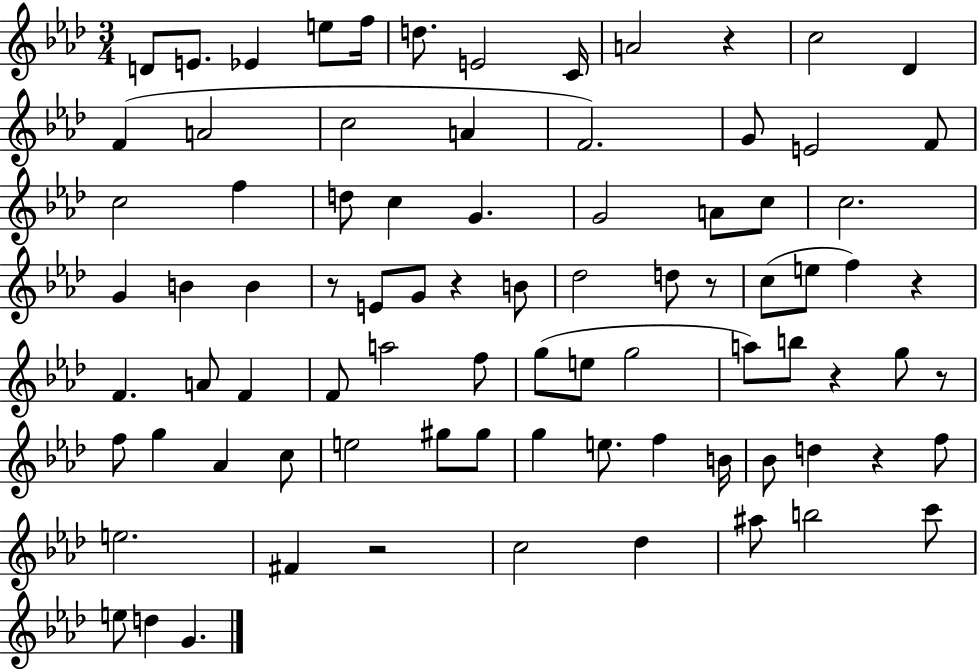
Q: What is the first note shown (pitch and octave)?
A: D4